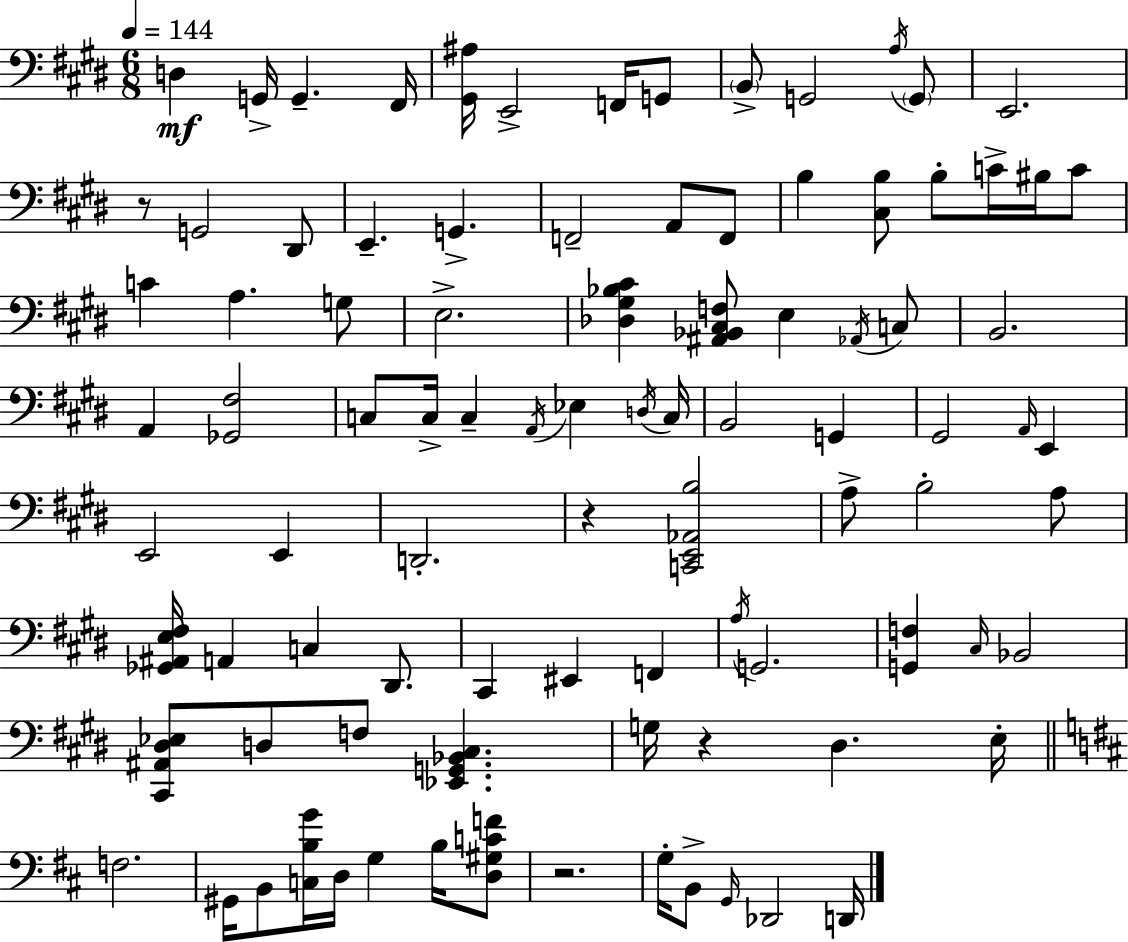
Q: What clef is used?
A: bass